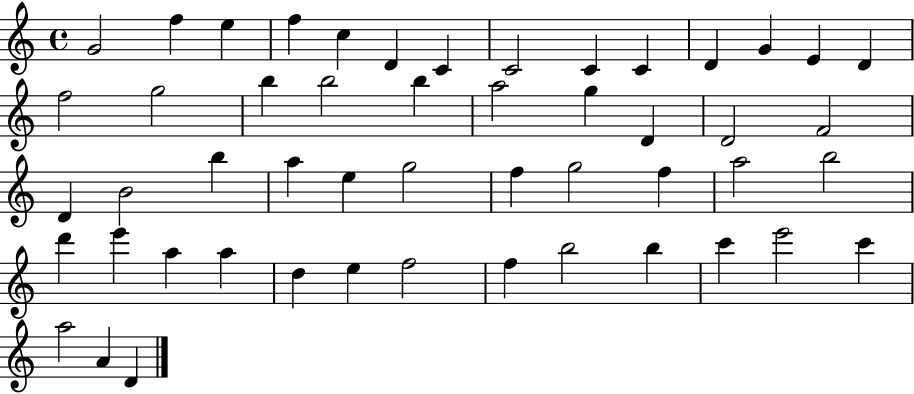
G4/h F5/q E5/q F5/q C5/q D4/q C4/q C4/h C4/q C4/q D4/q G4/q E4/q D4/q F5/h G5/h B5/q B5/h B5/q A5/h G5/q D4/q D4/h F4/h D4/q B4/h B5/q A5/q E5/q G5/h F5/q G5/h F5/q A5/h B5/h D6/q E6/q A5/q A5/q D5/q E5/q F5/h F5/q B5/h B5/q C6/q E6/h C6/q A5/h A4/q D4/q